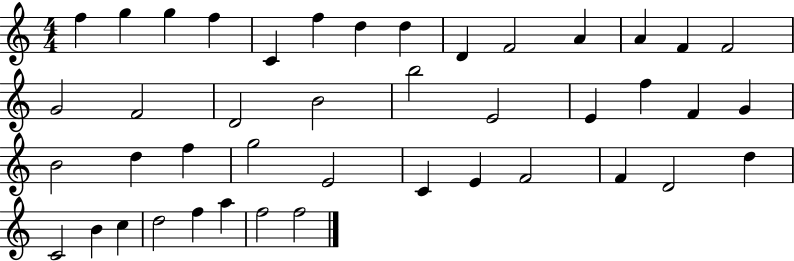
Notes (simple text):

F5/q G5/q G5/q F5/q C4/q F5/q D5/q D5/q D4/q F4/h A4/q A4/q F4/q F4/h G4/h F4/h D4/h B4/h B5/h E4/h E4/q F5/q F4/q G4/q B4/h D5/q F5/q G5/h E4/h C4/q E4/q F4/h F4/q D4/h D5/q C4/h B4/q C5/q D5/h F5/q A5/q F5/h F5/h